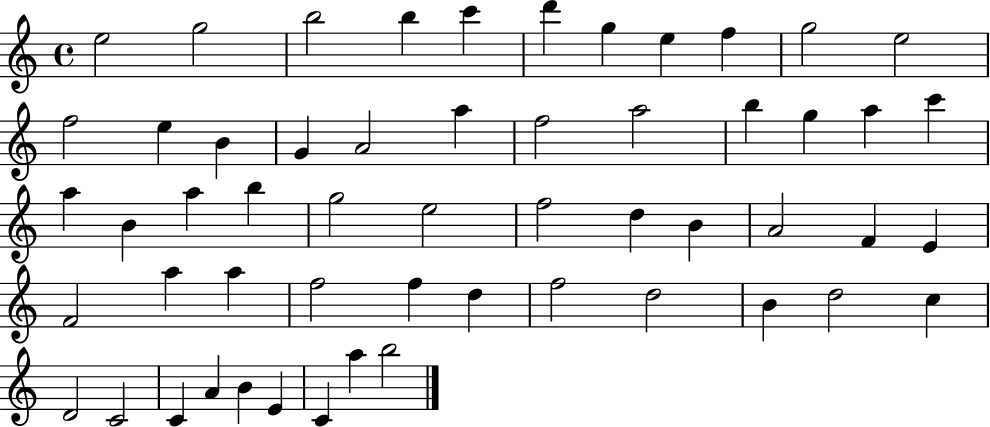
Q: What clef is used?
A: treble